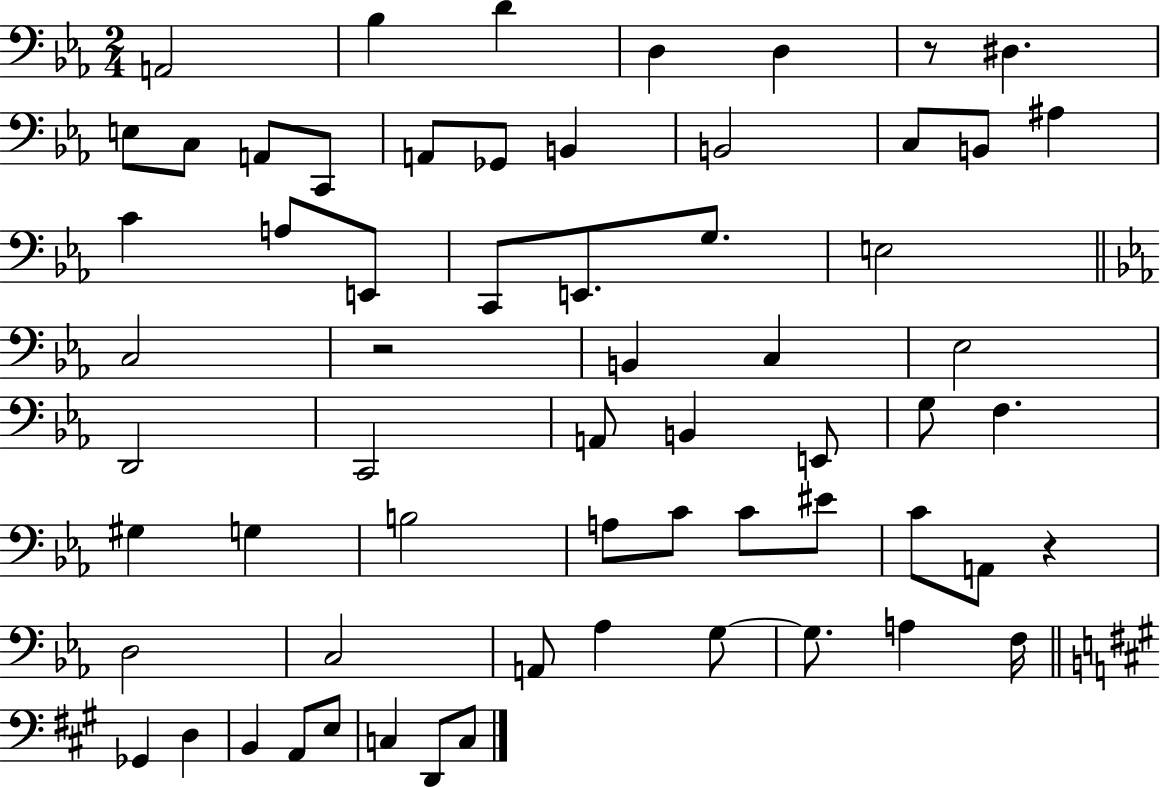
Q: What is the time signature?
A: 2/4